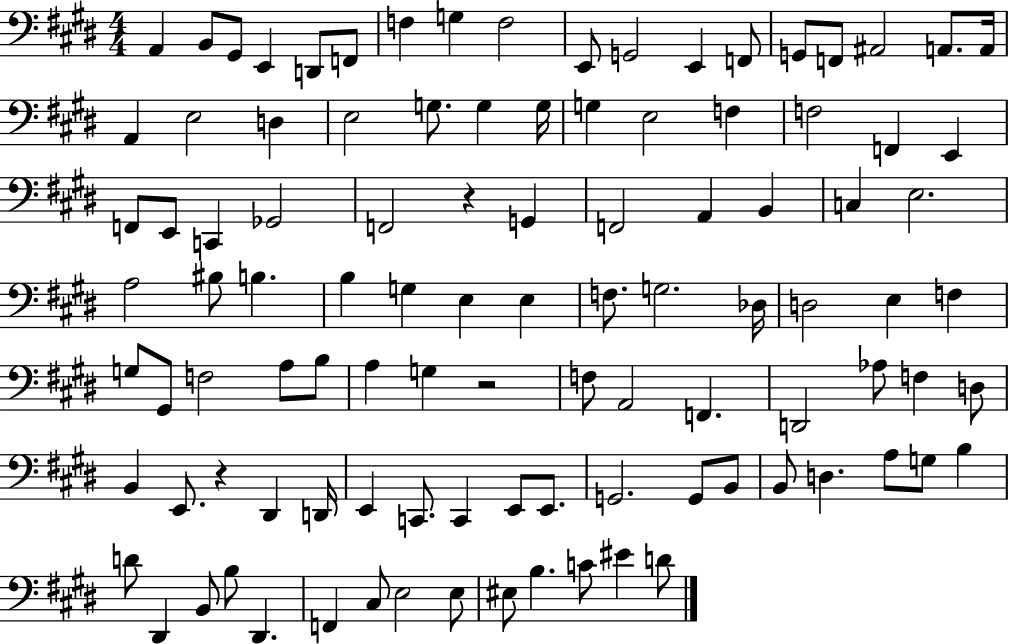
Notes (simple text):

A2/q B2/e G#2/e E2/q D2/e F2/e F3/q G3/q F3/h E2/e G2/h E2/q F2/e G2/e F2/e A#2/h A2/e. A2/s A2/q E3/h D3/q E3/h G3/e. G3/q G3/s G3/q E3/h F3/q F3/h F2/q E2/q F2/e E2/e C2/q Gb2/h F2/h R/q G2/q F2/h A2/q B2/q C3/q E3/h. A3/h B#3/e B3/q. B3/q G3/q E3/q E3/q F3/e. G3/h. Db3/s D3/h E3/q F3/q G3/e G#2/e F3/h A3/e B3/e A3/q G3/q R/h F3/e A2/h F2/q. D2/h Ab3/e F3/q D3/e B2/q E2/e. R/q D#2/q D2/s E2/q C2/e. C2/q E2/e E2/e. G2/h. G2/e B2/e B2/e D3/q. A3/e G3/e B3/q D4/e D#2/q B2/e B3/e D#2/q. F2/q C#3/e E3/h E3/e E#3/e B3/q. C4/e E#4/q D4/e